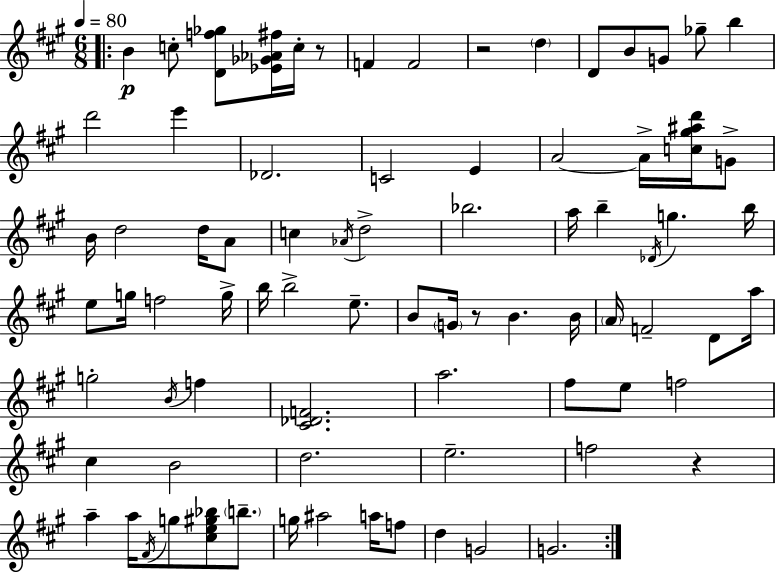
{
  \clef treble
  \numericTimeSignature
  \time 6/8
  \key a \major
  \tempo 4 = 80
  \repeat volta 2 { \bar ".|:" b'4\p c''8-. <d' f'' ges''>8 <ees' ges' aes' fis''>16 c''16-. r8 | f'4 f'2 | r2 \parenthesize d''4 | d'8 b'8 g'8 ges''8-- b''4 | \break d'''2 e'''4 | des'2. | c'2 e'4 | a'2~ a'16-> <c'' gis'' ais'' d'''>16 g'8-> | \break b'16 d''2 d''16 a'8 | c''4 \acciaccatura { aes'16 } d''2-> | bes''2. | a''16 b''4-- \acciaccatura { des'16 } g''4. b''16 | \break e''8 g''16 f''2 g''16-> | b''16 b''2-> e''8.-- | b'8 \parenthesize g'16 r8 b'4. b'16 | \parenthesize a'16 f'2-- d'8 a''16 | \break g''2-. \acciaccatura { b'16 } f''4 | <cis' des' f'>2. | a''2. | fis''8 e''8 f''2 | \break cis''4 b'2 | d''2. | e''2.-- | f''2 r4 | \break a''4-- a''16 \acciaccatura { fis'16 } g''8 <cis'' e'' gis'' bes''>8 \parenthesize b''8.-- | g''16 ais''2 a''16 f''8 | d''4 g'2 | g'2. | \break }
}